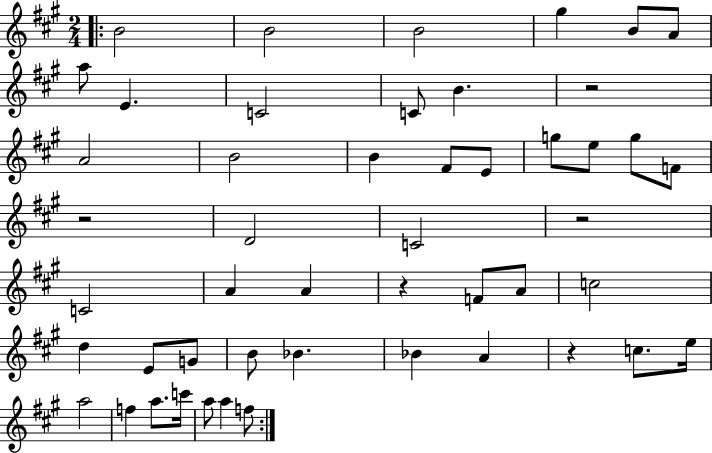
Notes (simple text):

B4/h B4/h B4/h G#5/q B4/e A4/e A5/e E4/q. C4/h C4/e B4/q. R/h A4/h B4/h B4/q F#4/e E4/e G5/e E5/e G5/e F4/e R/h D4/h C4/h R/h C4/h A4/q A4/q R/q F4/e A4/e C5/h D5/q E4/e G4/e B4/e Bb4/q. Bb4/q A4/q R/q C5/e. E5/s A5/h F5/q A5/e. C6/s A5/e A5/q F5/e